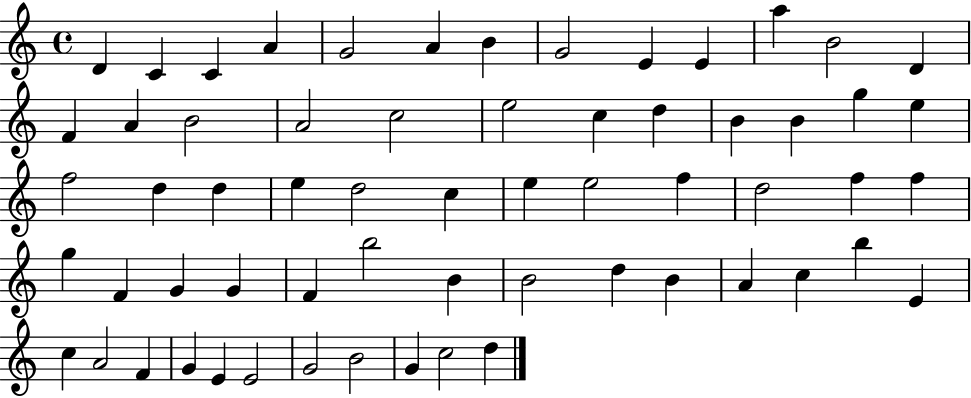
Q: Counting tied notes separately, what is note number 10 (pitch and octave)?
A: E4